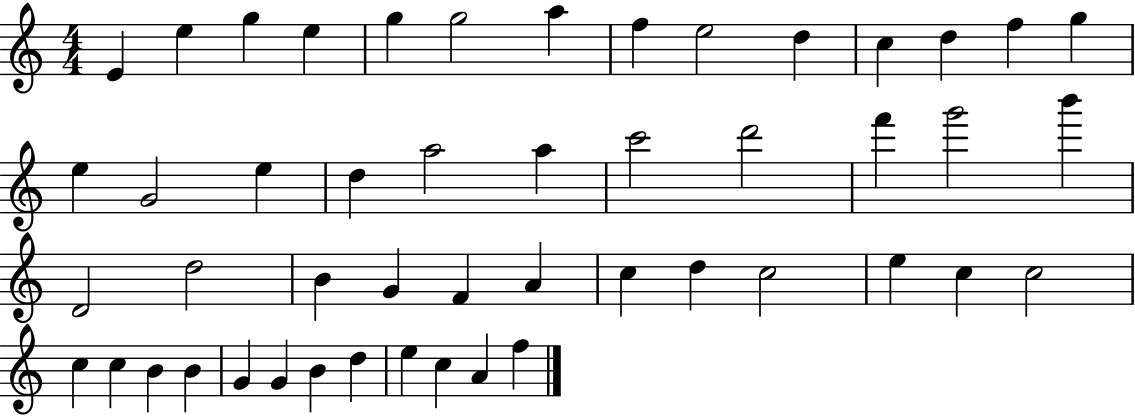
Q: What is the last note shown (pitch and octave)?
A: F5